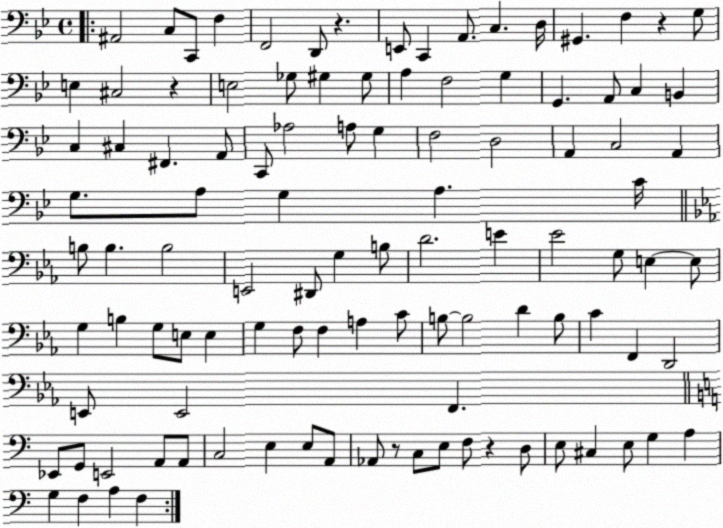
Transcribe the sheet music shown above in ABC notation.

X:1
T:
M:C
L:1/8
K:Bb clef=bass
|: ^A,,4 C, C,, F,2 | F,,4 D,, z3 | =E,, C,,2 A,,3/2 C,3 D,/2 | ^G,,3 F,2 z2 =G, |
=E,2 ^C,4 z2 | =E,4 _G, ^G,2 ^G, | A,2 F,4 G,2 | G,,3 A,, C,2 =B,,2 |
C,2 ^C,2 ^F,,3 A,, | C,, _A,4 =A, G,2 | F,4 D,4 | A,,2 C,4 A,,2 |
G,3/2 A, G,2 A,3 C/2 ||
K:Eb clef=bass
=B, =B,3 =B,4 | =E,,4 ^D,, G,2 =B, | D6 =E2 | E4 G, =E,2- =E, |
G,2 =B,2 G, =E, =E,2 | G,2 F, F,2 =A,2 C | =B,- =B,4 D2 =B, | C2 F,,2 D,,4 |
=E,, =E,,4 F,,3 ||
K:Am clef=bass
_E,, G,, =E,,4 A,, A,, | C,4 E,2 E, A,, | _A,, z C, E, F, z2 D, | E, ^C,2 E, G,2 A,2 |
G,2 F,2 A,2 F,2 :|